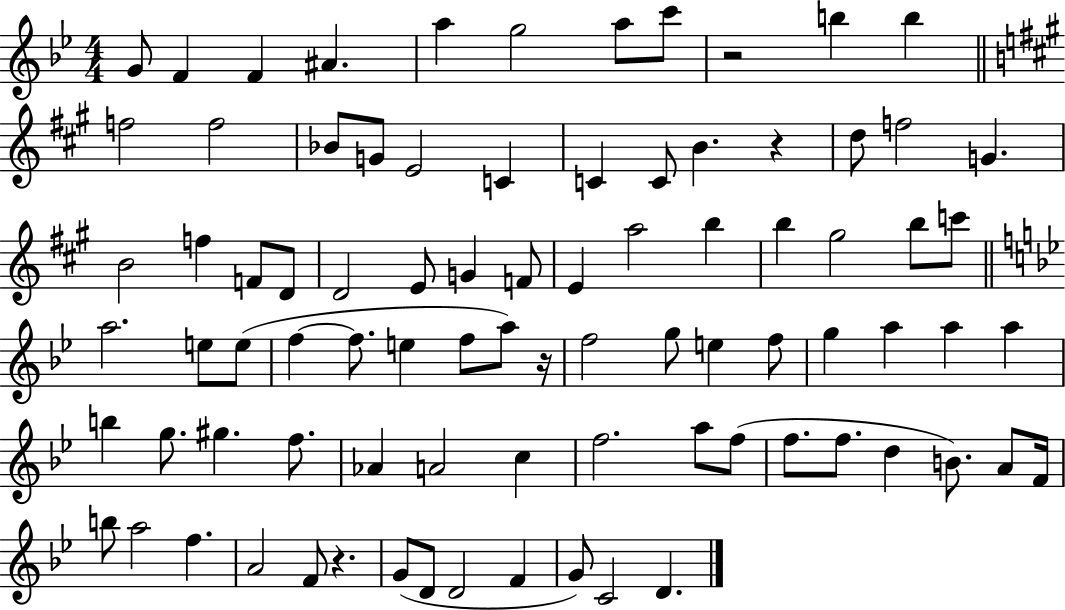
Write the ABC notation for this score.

X:1
T:
M:4/4
L:1/8
K:Bb
G F2 F2 ^A3 | a2 g4 a c' | z4 =b2 =b2 ||
K:A
=f4 =f4 | _B =G E4 =C2 | =C2 =C B3 z2 | d =f4 =G3 |
B4 =f2 =F D | D4 E =G2 =F | E2 a4 b2 | b2 g4 b =c' ||
K:Bb
a6 =e (=e | f2- f3/2 =e2 f a) z/2 | f4 g =e2 f | g2 a2 a2 a2 |
=b2 g3/2 ^g3 f3/2 | _A2 =A4 c2 | f6 a (f | f3/2 f3/2 d2 =B3/2) A F/2 |
=b a4 f3 | A4 F z3 | (G D D4 F2 | G) C4 D3 |]